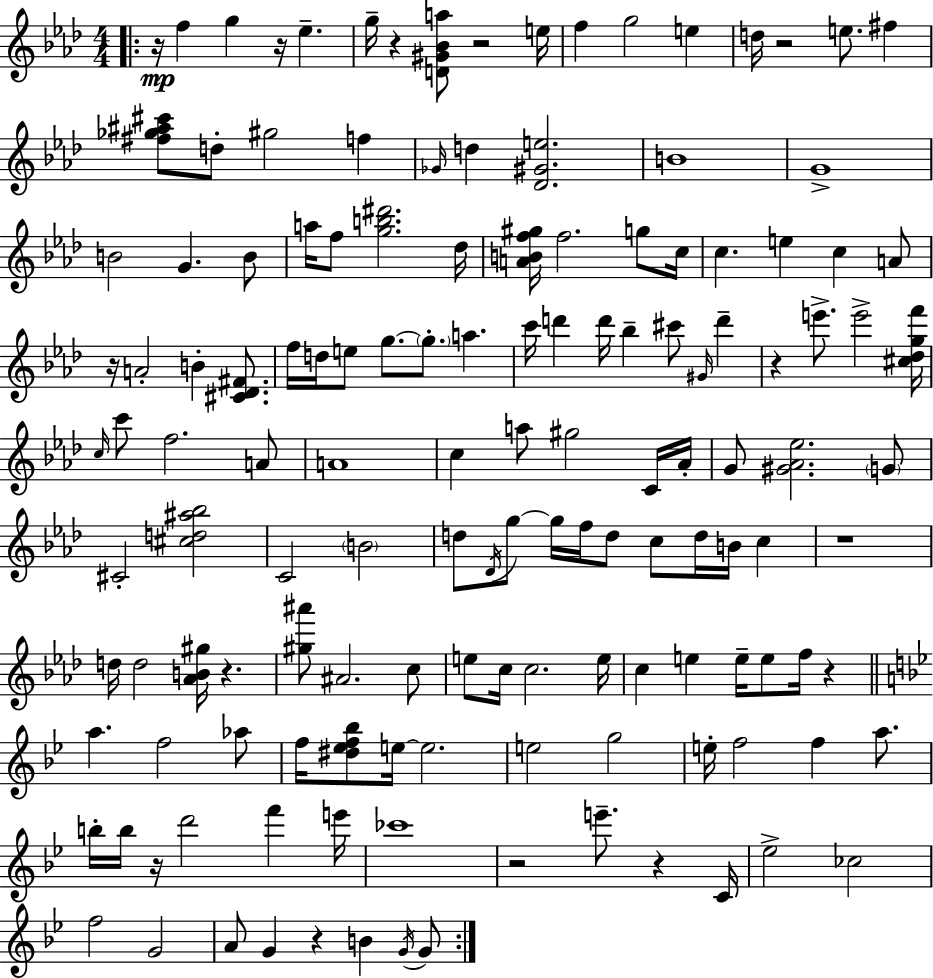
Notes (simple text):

R/s F5/q G5/q R/s Eb5/q. G5/s R/q [D4,G#4,Bb4,A5]/e R/h E5/s F5/q G5/h E5/q D5/s R/h E5/e. F#5/q [F#5,Gb5,A#5,C#6]/e D5/e G#5/h F5/q {Gb4/s} D5/q [Db4,G#4,E5]/h. B4/w G4/w B4/h G4/q. B4/e A5/s F5/e [G5,B5,D#6]/h. Db5/s [A4,B4,F5,G#5]/s F5/h. G5/e C5/s C5/q. E5/q C5/q A4/e R/s A4/h B4/q [C#4,Db4,F#4]/e. F5/s D5/s E5/e G5/e. G5/e. A5/q. C6/s D6/q D6/s Bb5/q C#6/e {G#4/s} D6/q R/q E6/e. E6/h [C#5,Db5,G5,F6]/s {C5/s} C6/e F5/h. A4/e A4/w C5/q A5/e G#5/h C4/s Ab4/s G4/e [G#4,Ab4,Eb5]/h. G4/e C#4/h [C#5,D5,A#5,Bb5]/h C4/h B4/h D5/e {Db4/s} G5/e G5/s F5/s D5/e C5/e D5/s B4/s C5/q R/w D5/s D5/h [Ab4,B4,G#5]/s R/q. [G#5,A#6]/e A#4/h. C5/e E5/e C5/s C5/h. E5/s C5/q E5/q E5/s E5/e F5/s R/q A5/q. F5/h Ab5/e F5/s [D#5,Eb5,F5,Bb5]/e E5/s E5/h. E5/h G5/h E5/s F5/h F5/q A5/e. B5/s B5/s R/s D6/h F6/q E6/s Cb6/w R/h E6/e. R/q C4/s Eb5/h Cb5/h F5/h G4/h A4/e G4/q R/q B4/q {G4/s} G4/e